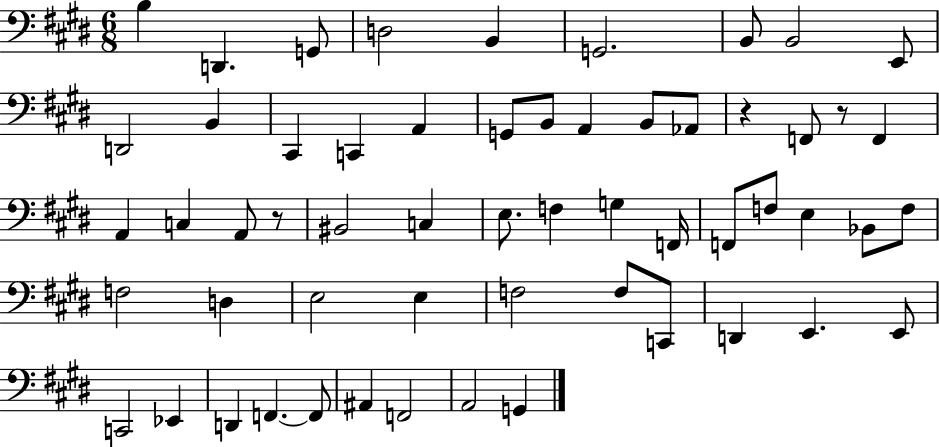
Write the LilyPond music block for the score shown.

{
  \clef bass
  \numericTimeSignature
  \time 6/8
  \key e \major
  b4 d,4. g,8 | d2 b,4 | g,2. | b,8 b,2 e,8 | \break d,2 b,4 | cis,4 c,4 a,4 | g,8 b,8 a,4 b,8 aes,8 | r4 f,8 r8 f,4 | \break a,4 c4 a,8 r8 | bis,2 c4 | e8. f4 g4 f,16 | f,8 f8 e4 bes,8 f8 | \break f2 d4 | e2 e4 | f2 f8 c,8 | d,4 e,4. e,8 | \break c,2 ees,4 | d,4 f,4.~ f,8 | ais,4 f,2 | a,2 g,4 | \break \bar "|."
}